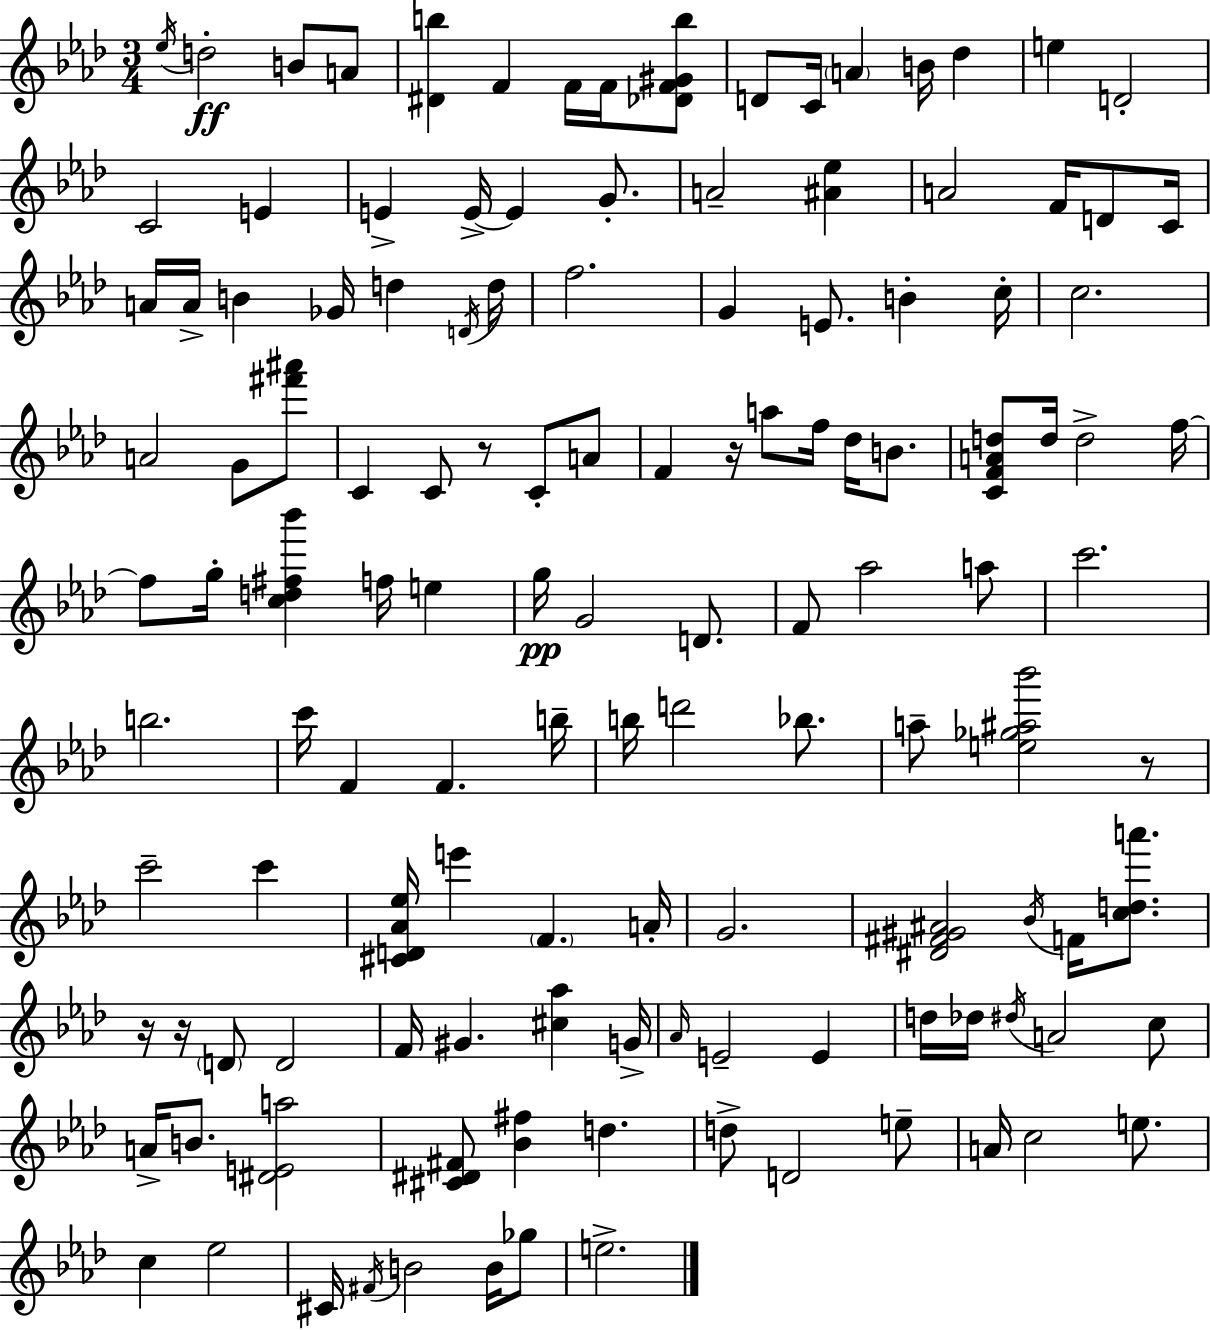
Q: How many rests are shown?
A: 5